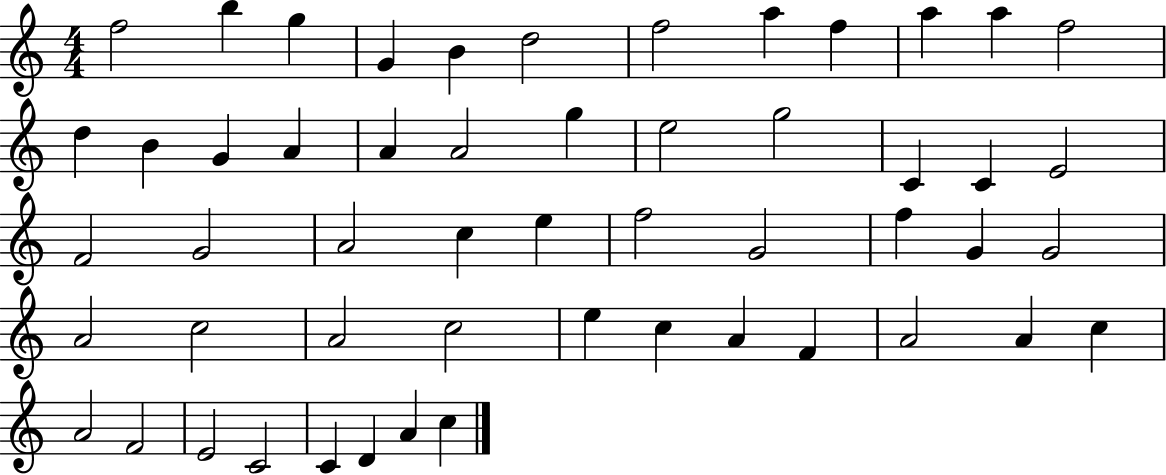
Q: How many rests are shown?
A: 0